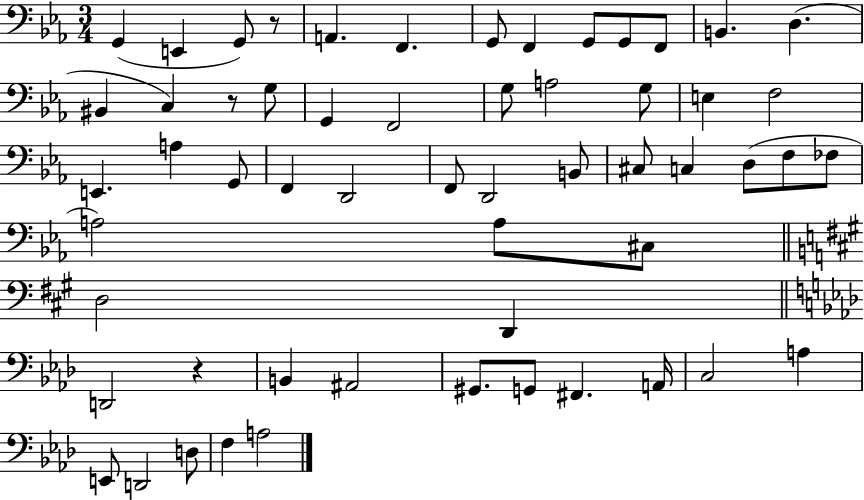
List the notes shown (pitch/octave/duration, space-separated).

G2/q E2/q G2/e R/e A2/q. F2/q. G2/e F2/q G2/e G2/e F2/e B2/q. D3/q. B#2/q C3/q R/e G3/e G2/q F2/h G3/e A3/h G3/e E3/q F3/h E2/q. A3/q G2/e F2/q D2/h F2/e D2/h B2/e C#3/e C3/q D3/e F3/e Fb3/e A3/h A3/e C#3/e D3/h D2/q D2/h R/q B2/q A#2/h G#2/e. G2/e F#2/q. A2/s C3/h A3/q E2/e D2/h D3/e F3/q A3/h